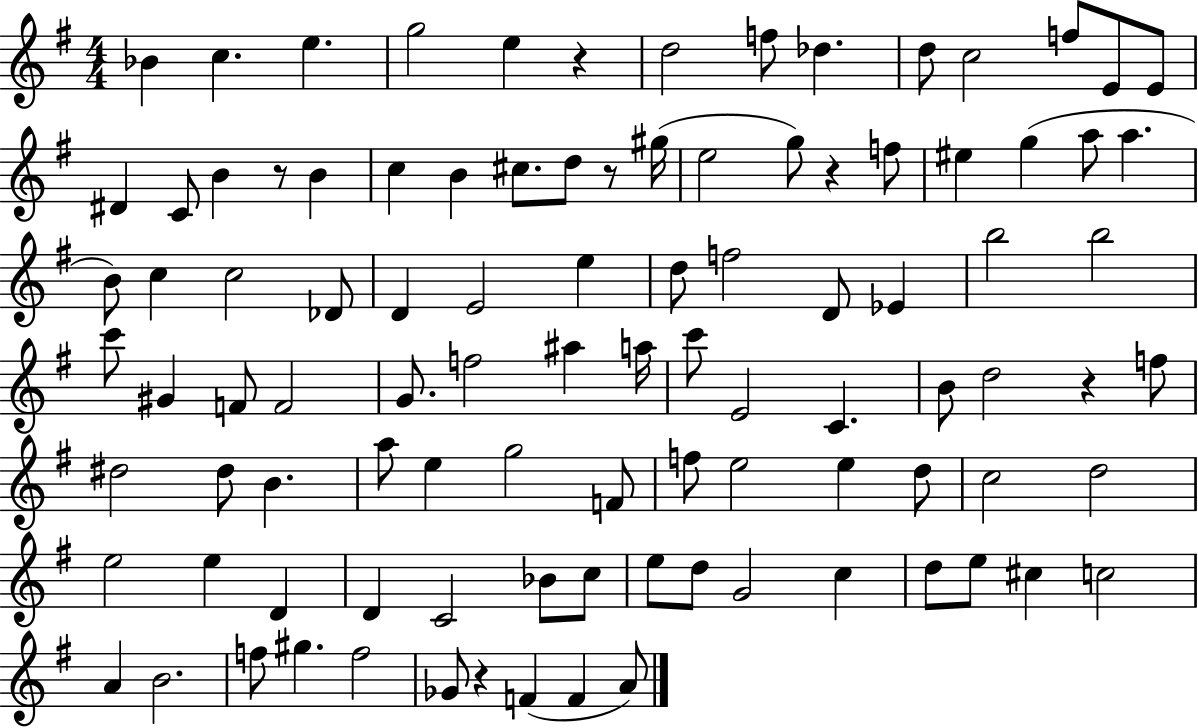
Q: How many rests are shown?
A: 6